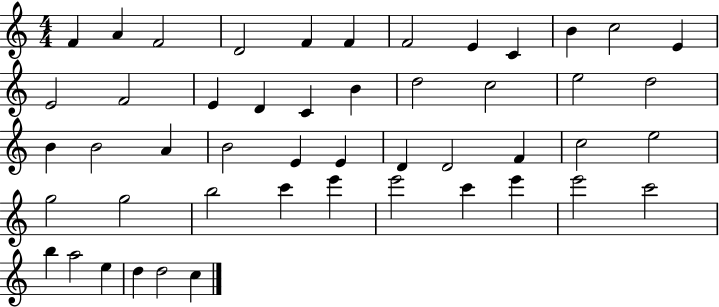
F4/q A4/q F4/h D4/h F4/q F4/q F4/h E4/q C4/q B4/q C5/h E4/q E4/h F4/h E4/q D4/q C4/q B4/q D5/h C5/h E5/h D5/h B4/q B4/h A4/q B4/h E4/q E4/q D4/q D4/h F4/q C5/h E5/h G5/h G5/h B5/h C6/q E6/q E6/h C6/q E6/q E6/h C6/h B5/q A5/h E5/q D5/q D5/h C5/q